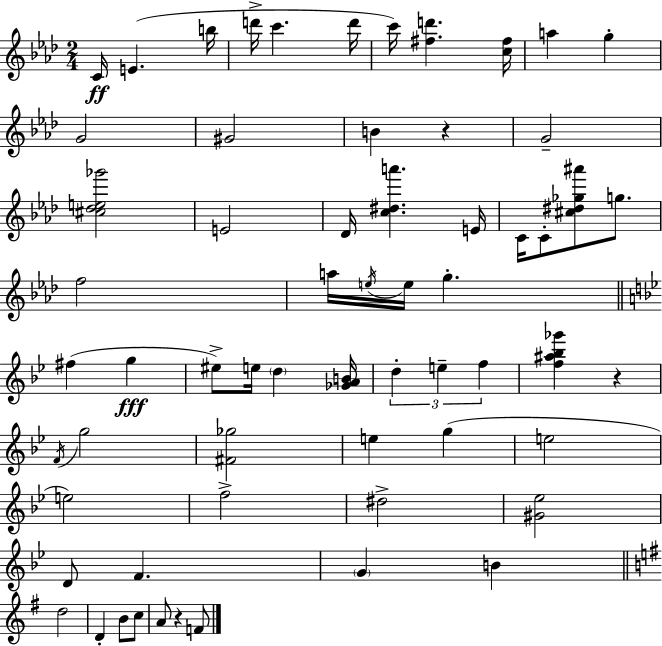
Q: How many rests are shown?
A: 3